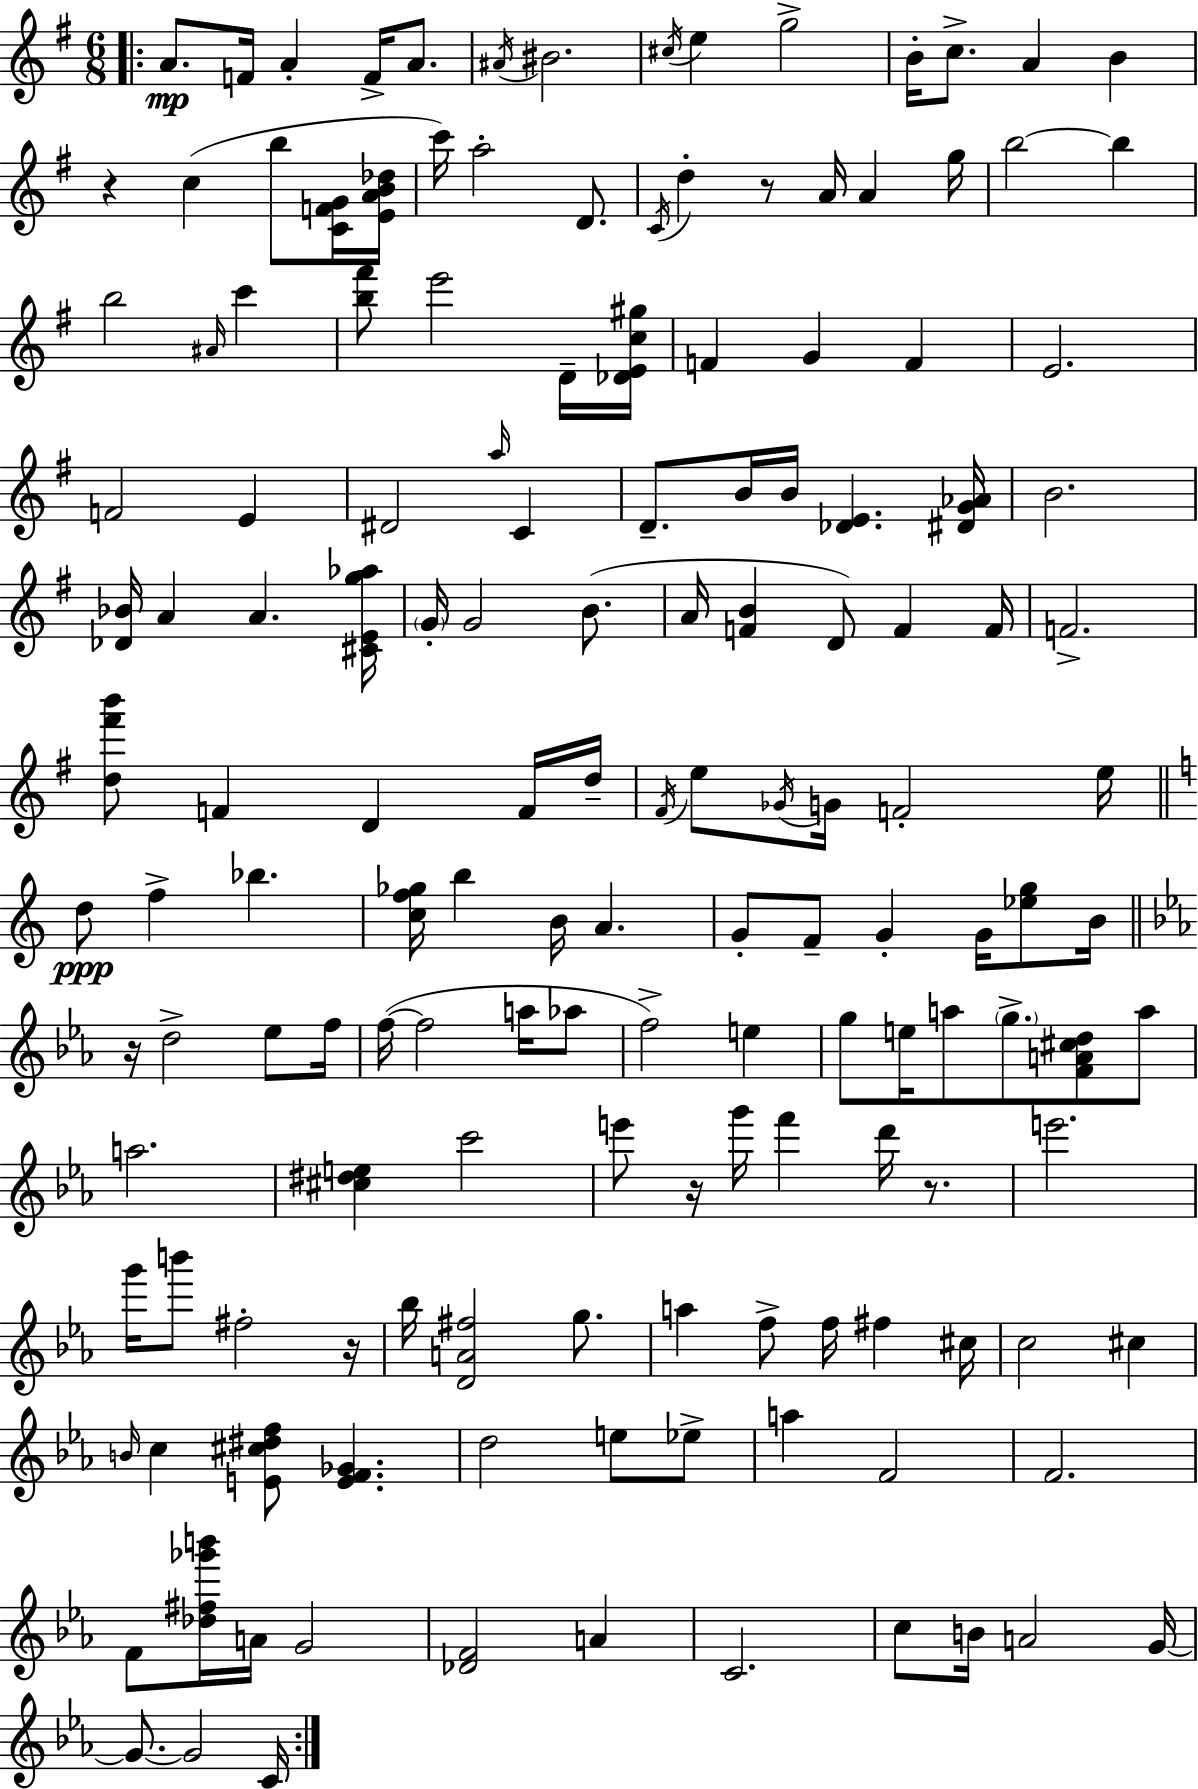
X:1
T:
M:6/8
L:1/8
K:Em
|: !mp!A3/2 =F/2 .A2 !accent!=F/2 A3/2 | {/^A/2} ^B6 | {/^c/2} e2 !accent!g4 | .B/2 !accent!c3/2 A2 B2 |
z2 (c2 b [C=FG]/2 [EAB_d]/2 | c'/2) .a4 D3/2 | {/C/2} .d2 z A/2 A2 g/2 | b4- b2 |
b4 {^A/2} c'2 | [bf'] e'4 !tenuto!D/2 [_DEc^g]/2 | =F2 G2 =F2 | E6 |
=F4 E2 | ^D4 {a/2} C2 | !tenuto!D3/2 B/2 B/2 [_DE]3 [^DG_A]/2 | B6 |
[_D_B]/2 A2 A3 [^CEg_a]/2 | .G/2 G4 (B3/2 | A/2 [=FB]2 D) =F2 =F/2 | !accent!=F6 |
[df'b'] =F2 D2 =F/2 !tenuto!d/2 | {/F/2} e {/_G/2} =G/2 .=F4 e/2 ||
K:C
!ppp!d !accent!f2 _b3 | [cf_g]/2 b2 B/2 A3 | .G !tenuto!F .G2 G/2 [_eg] B/2 ||
K:Eb
z/2 !accent!d4 e f/2 | (f/2- f4 =a/2 _a | !accent!f4) =e2 | g =e/2 =a !accent!g3/2 [F=A^cd] =a |
=a6 | [^c^d=e]2 =c'4 | =e' z/2 g'/2 f'2 d'/2 z3/2 | =e'6 |
g'/2 =b' .^f4 z/2 | b/2 [D=A^f]4 g3/2 | =a2 !accent!f f/2 ^f2 ^c/2 | c4 ^c2 |
{=B/2} c2 [=E^c^df] [=EF_G]3 | d4 =e !accent!_e | =a2 F4 | F6 |
F [_d^f_g'=b']/2 =A/2 =G4 | [_DF]4 =A2 | C6 | c =B/2 =A4 G/2- |
G3/2- G4 C/2 :|